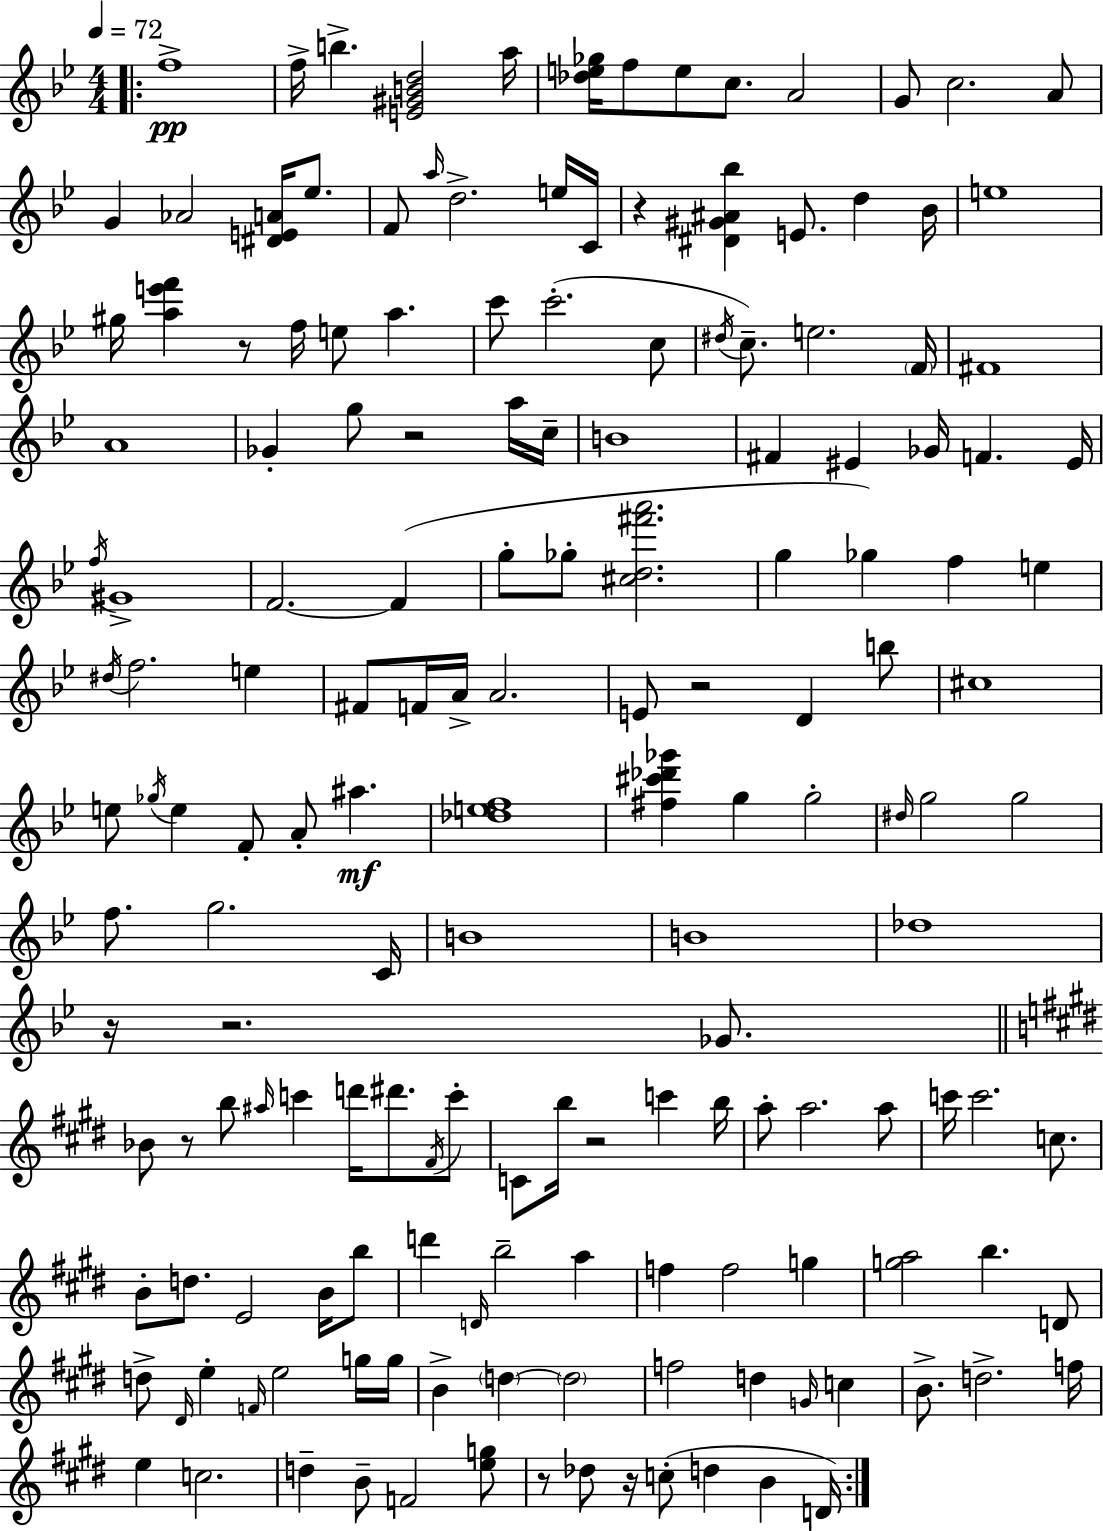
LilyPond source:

{
  \clef treble
  \numericTimeSignature
  \time 4/4
  \key bes \major
  \tempo 4 = 72
  \repeat volta 2 { \bar ".|:" f''1->\pp | f''16-> b''4.-> <e' gis' b' d''>2 a''16 | <des'' e'' ges''>16 f''8 e''8 c''8. a'2 | g'8 c''2. a'8 | \break g'4 aes'2 <dis' e' a'>16 ees''8. | f'8 \grace { a''16 } d''2.-> e''16 c'16 | r4 <dis' gis' ais' bes''>4 e'8. d''4 bes'16 | e''1 | \break gis''16 <a'' e''' f'''>4 r8 f''16 e''8 a''4. | c'''8 c'''2.-.( c''8 | \acciaccatura { dis''16 }) c''8.-- e''2. \parenthesize f'16 | fis'1 | \break a'1 | ges'4-. g''8 r2 a''16 c''16-- | b'1 | fis'4 eis'4 ges'16 f'4. eis'16 | \break \acciaccatura { f''16 } gis'1-> | f'2.~ f'4( | g''8-. ges''8-. <cis'' d'' fis''' a'''>2. | g''4 ges''4) f''4 e''4 | \break \acciaccatura { dis''16 } f''2. e''4 | fis'8 f'16 a'16-> a'2. | e'8 r2 d'4 b''8 | cis''1 | \break e''8 \acciaccatura { ges''16 } e''4 f'8-. a'8-. ais''4.\mf | <des'' e'' f''>1 | <fis'' cis''' des''' ges'''>4 g''4 g''2-. | \grace { dis''16 } g''2 g''2 | \break f''8. g''2. c'16 | b'1 | b'1 | des''1 | \break r16 r2. ges'8. | \bar "||" \break \key e \major bes'8 r8 b''8 \grace { ais''16 } c'''4 d'''16 dis'''8. \acciaccatura { fis'16 } c'''8-. | c'8 b''16 r2 c'''4 b''16 | a''8-. a''2. a''8 | c'''16 c'''2. c''8. | \break b'8-. d''8. e'2 b'16 b''8 | d'''4 \grace { d'16 } b''2-- a''4 | f''4 f''2 g''4 | <g'' a''>2 b''4. d'8 | \break d''8-> \grace { dis'16 } e''4-. \grace { f'16 } e''2 g''16 g''16 | b'4-> \parenthesize d''4~ \parenthesize d''2 | f''2 d''4 \grace { g'16 } c''4 | b'8.-> d''2.-> f''16 | \break e''4 c''2. | d''4-- b'8-- f'2 <e'' g''>8 | r8 des''8 r16 c''8-.( d''4 b'4 d'16) | }
}